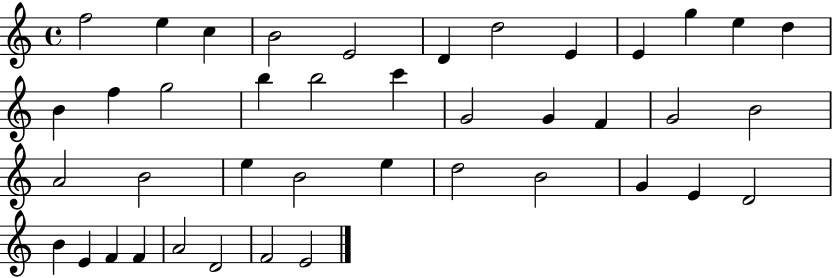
{
  \clef treble
  \time 4/4
  \defaultTimeSignature
  \key c \major
  f''2 e''4 c''4 | b'2 e'2 | d'4 d''2 e'4 | e'4 g''4 e''4 d''4 | \break b'4 f''4 g''2 | b''4 b''2 c'''4 | g'2 g'4 f'4 | g'2 b'2 | \break a'2 b'2 | e''4 b'2 e''4 | d''2 b'2 | g'4 e'4 d'2 | \break b'4 e'4 f'4 f'4 | a'2 d'2 | f'2 e'2 | \bar "|."
}